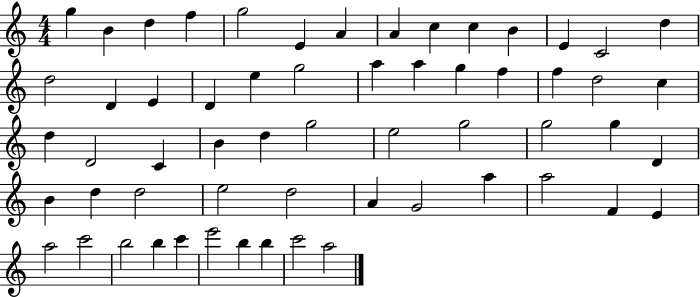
{
  \clef treble
  \numericTimeSignature
  \time 4/4
  \key c \major
  g''4 b'4 d''4 f''4 | g''2 e'4 a'4 | a'4 c''4 c''4 b'4 | e'4 c'2 d''4 | \break d''2 d'4 e'4 | d'4 e''4 g''2 | a''4 a''4 g''4 f''4 | f''4 d''2 c''4 | \break d''4 d'2 c'4 | b'4 d''4 g''2 | e''2 g''2 | g''2 g''4 d'4 | \break b'4 d''4 d''2 | e''2 d''2 | a'4 g'2 a''4 | a''2 f'4 e'4 | \break a''2 c'''2 | b''2 b''4 c'''4 | e'''2 b''4 b''4 | c'''2 a''2 | \break \bar "|."
}